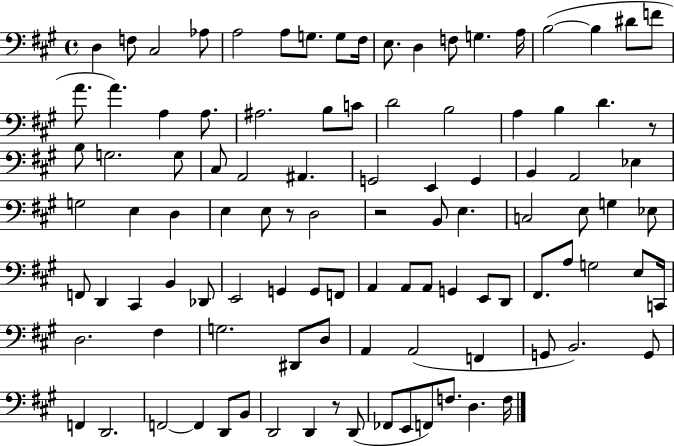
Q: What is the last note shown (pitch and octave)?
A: F3